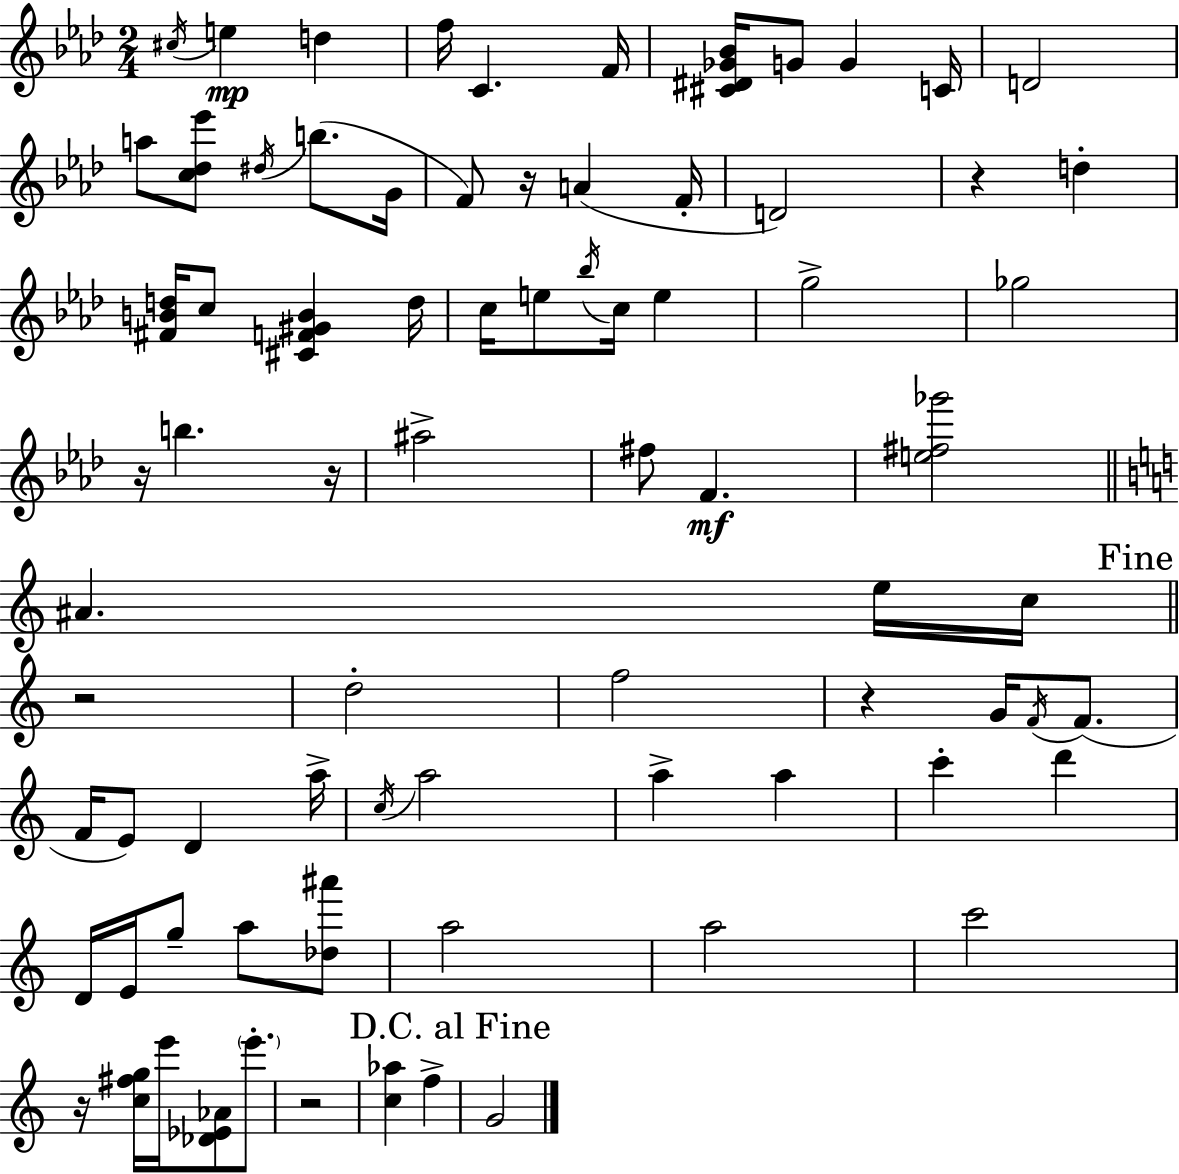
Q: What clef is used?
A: treble